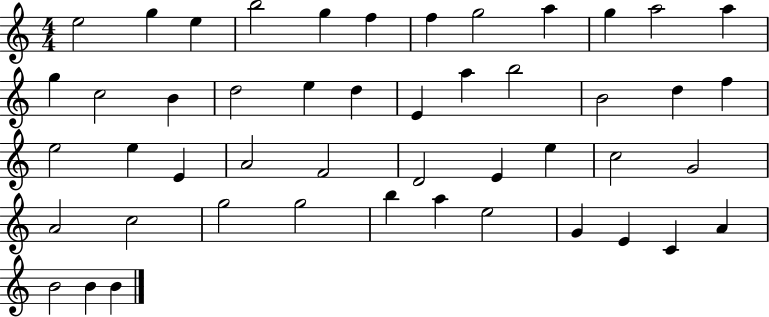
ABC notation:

X:1
T:
M:4/4
L:1/8
K:C
e4 g2 e2 | b4 g2 f2 | f2 g4 a2 | g2 a4 a2 |
g2 c4 B2 | d4 e2 d2 | E2 a2 b4 | B4 d2 f2 |
e4 e2 E2 | A4 F4 | D4 E2 e2 | c4 G4 |
A4 c4 | g4 g4 | b2 a2 e4 | G2 E2 C2 A2 |
B4 B2 B2 |]